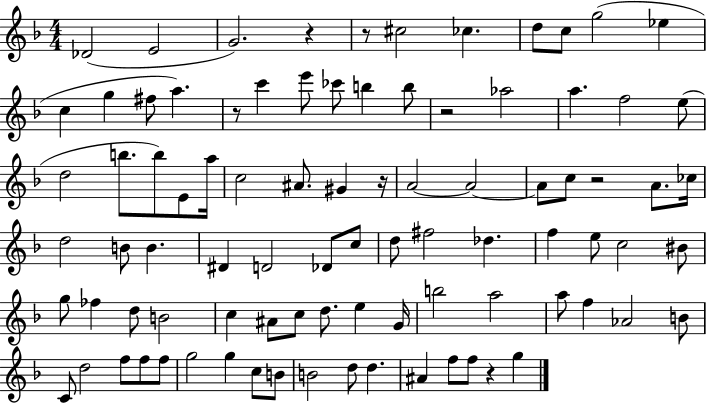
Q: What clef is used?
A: treble